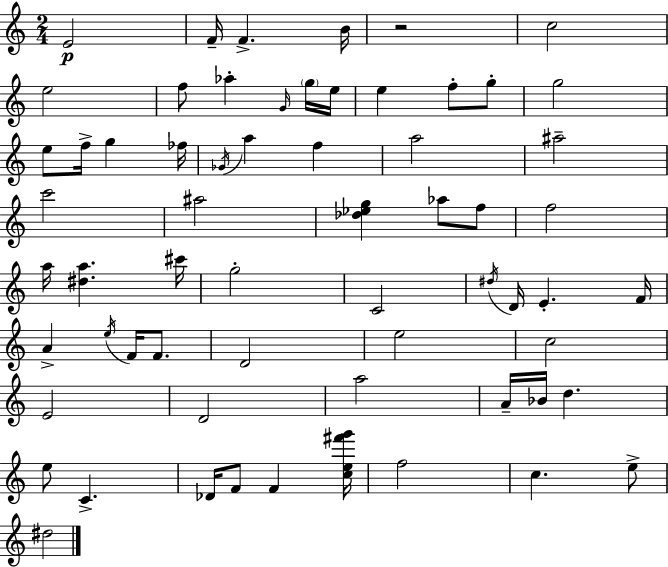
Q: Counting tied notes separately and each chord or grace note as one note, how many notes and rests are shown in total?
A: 63